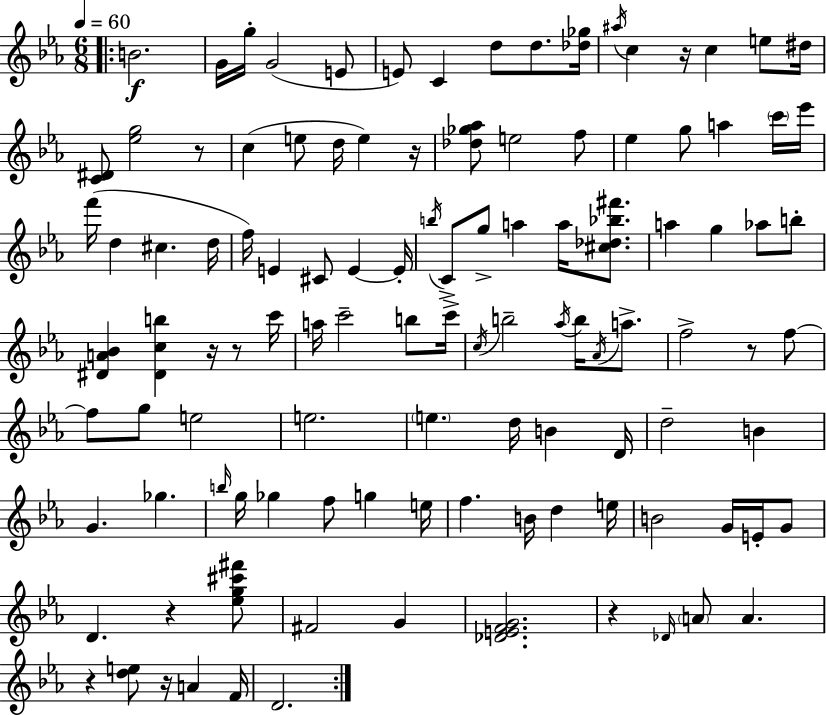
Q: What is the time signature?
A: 6/8